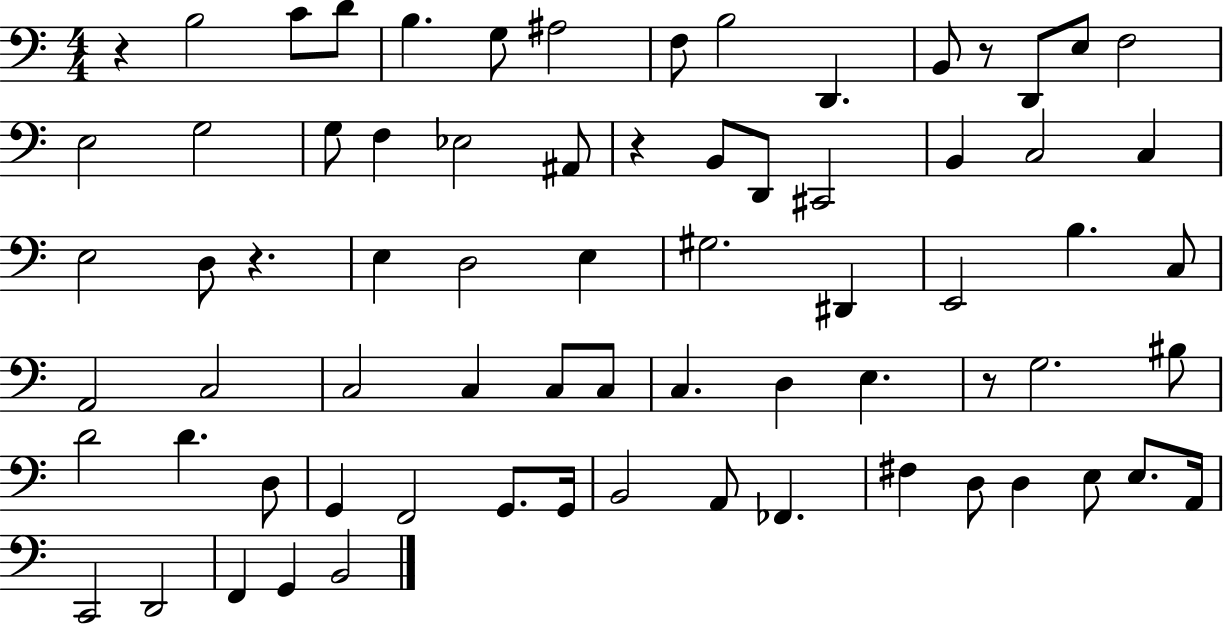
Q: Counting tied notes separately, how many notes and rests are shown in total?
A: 72